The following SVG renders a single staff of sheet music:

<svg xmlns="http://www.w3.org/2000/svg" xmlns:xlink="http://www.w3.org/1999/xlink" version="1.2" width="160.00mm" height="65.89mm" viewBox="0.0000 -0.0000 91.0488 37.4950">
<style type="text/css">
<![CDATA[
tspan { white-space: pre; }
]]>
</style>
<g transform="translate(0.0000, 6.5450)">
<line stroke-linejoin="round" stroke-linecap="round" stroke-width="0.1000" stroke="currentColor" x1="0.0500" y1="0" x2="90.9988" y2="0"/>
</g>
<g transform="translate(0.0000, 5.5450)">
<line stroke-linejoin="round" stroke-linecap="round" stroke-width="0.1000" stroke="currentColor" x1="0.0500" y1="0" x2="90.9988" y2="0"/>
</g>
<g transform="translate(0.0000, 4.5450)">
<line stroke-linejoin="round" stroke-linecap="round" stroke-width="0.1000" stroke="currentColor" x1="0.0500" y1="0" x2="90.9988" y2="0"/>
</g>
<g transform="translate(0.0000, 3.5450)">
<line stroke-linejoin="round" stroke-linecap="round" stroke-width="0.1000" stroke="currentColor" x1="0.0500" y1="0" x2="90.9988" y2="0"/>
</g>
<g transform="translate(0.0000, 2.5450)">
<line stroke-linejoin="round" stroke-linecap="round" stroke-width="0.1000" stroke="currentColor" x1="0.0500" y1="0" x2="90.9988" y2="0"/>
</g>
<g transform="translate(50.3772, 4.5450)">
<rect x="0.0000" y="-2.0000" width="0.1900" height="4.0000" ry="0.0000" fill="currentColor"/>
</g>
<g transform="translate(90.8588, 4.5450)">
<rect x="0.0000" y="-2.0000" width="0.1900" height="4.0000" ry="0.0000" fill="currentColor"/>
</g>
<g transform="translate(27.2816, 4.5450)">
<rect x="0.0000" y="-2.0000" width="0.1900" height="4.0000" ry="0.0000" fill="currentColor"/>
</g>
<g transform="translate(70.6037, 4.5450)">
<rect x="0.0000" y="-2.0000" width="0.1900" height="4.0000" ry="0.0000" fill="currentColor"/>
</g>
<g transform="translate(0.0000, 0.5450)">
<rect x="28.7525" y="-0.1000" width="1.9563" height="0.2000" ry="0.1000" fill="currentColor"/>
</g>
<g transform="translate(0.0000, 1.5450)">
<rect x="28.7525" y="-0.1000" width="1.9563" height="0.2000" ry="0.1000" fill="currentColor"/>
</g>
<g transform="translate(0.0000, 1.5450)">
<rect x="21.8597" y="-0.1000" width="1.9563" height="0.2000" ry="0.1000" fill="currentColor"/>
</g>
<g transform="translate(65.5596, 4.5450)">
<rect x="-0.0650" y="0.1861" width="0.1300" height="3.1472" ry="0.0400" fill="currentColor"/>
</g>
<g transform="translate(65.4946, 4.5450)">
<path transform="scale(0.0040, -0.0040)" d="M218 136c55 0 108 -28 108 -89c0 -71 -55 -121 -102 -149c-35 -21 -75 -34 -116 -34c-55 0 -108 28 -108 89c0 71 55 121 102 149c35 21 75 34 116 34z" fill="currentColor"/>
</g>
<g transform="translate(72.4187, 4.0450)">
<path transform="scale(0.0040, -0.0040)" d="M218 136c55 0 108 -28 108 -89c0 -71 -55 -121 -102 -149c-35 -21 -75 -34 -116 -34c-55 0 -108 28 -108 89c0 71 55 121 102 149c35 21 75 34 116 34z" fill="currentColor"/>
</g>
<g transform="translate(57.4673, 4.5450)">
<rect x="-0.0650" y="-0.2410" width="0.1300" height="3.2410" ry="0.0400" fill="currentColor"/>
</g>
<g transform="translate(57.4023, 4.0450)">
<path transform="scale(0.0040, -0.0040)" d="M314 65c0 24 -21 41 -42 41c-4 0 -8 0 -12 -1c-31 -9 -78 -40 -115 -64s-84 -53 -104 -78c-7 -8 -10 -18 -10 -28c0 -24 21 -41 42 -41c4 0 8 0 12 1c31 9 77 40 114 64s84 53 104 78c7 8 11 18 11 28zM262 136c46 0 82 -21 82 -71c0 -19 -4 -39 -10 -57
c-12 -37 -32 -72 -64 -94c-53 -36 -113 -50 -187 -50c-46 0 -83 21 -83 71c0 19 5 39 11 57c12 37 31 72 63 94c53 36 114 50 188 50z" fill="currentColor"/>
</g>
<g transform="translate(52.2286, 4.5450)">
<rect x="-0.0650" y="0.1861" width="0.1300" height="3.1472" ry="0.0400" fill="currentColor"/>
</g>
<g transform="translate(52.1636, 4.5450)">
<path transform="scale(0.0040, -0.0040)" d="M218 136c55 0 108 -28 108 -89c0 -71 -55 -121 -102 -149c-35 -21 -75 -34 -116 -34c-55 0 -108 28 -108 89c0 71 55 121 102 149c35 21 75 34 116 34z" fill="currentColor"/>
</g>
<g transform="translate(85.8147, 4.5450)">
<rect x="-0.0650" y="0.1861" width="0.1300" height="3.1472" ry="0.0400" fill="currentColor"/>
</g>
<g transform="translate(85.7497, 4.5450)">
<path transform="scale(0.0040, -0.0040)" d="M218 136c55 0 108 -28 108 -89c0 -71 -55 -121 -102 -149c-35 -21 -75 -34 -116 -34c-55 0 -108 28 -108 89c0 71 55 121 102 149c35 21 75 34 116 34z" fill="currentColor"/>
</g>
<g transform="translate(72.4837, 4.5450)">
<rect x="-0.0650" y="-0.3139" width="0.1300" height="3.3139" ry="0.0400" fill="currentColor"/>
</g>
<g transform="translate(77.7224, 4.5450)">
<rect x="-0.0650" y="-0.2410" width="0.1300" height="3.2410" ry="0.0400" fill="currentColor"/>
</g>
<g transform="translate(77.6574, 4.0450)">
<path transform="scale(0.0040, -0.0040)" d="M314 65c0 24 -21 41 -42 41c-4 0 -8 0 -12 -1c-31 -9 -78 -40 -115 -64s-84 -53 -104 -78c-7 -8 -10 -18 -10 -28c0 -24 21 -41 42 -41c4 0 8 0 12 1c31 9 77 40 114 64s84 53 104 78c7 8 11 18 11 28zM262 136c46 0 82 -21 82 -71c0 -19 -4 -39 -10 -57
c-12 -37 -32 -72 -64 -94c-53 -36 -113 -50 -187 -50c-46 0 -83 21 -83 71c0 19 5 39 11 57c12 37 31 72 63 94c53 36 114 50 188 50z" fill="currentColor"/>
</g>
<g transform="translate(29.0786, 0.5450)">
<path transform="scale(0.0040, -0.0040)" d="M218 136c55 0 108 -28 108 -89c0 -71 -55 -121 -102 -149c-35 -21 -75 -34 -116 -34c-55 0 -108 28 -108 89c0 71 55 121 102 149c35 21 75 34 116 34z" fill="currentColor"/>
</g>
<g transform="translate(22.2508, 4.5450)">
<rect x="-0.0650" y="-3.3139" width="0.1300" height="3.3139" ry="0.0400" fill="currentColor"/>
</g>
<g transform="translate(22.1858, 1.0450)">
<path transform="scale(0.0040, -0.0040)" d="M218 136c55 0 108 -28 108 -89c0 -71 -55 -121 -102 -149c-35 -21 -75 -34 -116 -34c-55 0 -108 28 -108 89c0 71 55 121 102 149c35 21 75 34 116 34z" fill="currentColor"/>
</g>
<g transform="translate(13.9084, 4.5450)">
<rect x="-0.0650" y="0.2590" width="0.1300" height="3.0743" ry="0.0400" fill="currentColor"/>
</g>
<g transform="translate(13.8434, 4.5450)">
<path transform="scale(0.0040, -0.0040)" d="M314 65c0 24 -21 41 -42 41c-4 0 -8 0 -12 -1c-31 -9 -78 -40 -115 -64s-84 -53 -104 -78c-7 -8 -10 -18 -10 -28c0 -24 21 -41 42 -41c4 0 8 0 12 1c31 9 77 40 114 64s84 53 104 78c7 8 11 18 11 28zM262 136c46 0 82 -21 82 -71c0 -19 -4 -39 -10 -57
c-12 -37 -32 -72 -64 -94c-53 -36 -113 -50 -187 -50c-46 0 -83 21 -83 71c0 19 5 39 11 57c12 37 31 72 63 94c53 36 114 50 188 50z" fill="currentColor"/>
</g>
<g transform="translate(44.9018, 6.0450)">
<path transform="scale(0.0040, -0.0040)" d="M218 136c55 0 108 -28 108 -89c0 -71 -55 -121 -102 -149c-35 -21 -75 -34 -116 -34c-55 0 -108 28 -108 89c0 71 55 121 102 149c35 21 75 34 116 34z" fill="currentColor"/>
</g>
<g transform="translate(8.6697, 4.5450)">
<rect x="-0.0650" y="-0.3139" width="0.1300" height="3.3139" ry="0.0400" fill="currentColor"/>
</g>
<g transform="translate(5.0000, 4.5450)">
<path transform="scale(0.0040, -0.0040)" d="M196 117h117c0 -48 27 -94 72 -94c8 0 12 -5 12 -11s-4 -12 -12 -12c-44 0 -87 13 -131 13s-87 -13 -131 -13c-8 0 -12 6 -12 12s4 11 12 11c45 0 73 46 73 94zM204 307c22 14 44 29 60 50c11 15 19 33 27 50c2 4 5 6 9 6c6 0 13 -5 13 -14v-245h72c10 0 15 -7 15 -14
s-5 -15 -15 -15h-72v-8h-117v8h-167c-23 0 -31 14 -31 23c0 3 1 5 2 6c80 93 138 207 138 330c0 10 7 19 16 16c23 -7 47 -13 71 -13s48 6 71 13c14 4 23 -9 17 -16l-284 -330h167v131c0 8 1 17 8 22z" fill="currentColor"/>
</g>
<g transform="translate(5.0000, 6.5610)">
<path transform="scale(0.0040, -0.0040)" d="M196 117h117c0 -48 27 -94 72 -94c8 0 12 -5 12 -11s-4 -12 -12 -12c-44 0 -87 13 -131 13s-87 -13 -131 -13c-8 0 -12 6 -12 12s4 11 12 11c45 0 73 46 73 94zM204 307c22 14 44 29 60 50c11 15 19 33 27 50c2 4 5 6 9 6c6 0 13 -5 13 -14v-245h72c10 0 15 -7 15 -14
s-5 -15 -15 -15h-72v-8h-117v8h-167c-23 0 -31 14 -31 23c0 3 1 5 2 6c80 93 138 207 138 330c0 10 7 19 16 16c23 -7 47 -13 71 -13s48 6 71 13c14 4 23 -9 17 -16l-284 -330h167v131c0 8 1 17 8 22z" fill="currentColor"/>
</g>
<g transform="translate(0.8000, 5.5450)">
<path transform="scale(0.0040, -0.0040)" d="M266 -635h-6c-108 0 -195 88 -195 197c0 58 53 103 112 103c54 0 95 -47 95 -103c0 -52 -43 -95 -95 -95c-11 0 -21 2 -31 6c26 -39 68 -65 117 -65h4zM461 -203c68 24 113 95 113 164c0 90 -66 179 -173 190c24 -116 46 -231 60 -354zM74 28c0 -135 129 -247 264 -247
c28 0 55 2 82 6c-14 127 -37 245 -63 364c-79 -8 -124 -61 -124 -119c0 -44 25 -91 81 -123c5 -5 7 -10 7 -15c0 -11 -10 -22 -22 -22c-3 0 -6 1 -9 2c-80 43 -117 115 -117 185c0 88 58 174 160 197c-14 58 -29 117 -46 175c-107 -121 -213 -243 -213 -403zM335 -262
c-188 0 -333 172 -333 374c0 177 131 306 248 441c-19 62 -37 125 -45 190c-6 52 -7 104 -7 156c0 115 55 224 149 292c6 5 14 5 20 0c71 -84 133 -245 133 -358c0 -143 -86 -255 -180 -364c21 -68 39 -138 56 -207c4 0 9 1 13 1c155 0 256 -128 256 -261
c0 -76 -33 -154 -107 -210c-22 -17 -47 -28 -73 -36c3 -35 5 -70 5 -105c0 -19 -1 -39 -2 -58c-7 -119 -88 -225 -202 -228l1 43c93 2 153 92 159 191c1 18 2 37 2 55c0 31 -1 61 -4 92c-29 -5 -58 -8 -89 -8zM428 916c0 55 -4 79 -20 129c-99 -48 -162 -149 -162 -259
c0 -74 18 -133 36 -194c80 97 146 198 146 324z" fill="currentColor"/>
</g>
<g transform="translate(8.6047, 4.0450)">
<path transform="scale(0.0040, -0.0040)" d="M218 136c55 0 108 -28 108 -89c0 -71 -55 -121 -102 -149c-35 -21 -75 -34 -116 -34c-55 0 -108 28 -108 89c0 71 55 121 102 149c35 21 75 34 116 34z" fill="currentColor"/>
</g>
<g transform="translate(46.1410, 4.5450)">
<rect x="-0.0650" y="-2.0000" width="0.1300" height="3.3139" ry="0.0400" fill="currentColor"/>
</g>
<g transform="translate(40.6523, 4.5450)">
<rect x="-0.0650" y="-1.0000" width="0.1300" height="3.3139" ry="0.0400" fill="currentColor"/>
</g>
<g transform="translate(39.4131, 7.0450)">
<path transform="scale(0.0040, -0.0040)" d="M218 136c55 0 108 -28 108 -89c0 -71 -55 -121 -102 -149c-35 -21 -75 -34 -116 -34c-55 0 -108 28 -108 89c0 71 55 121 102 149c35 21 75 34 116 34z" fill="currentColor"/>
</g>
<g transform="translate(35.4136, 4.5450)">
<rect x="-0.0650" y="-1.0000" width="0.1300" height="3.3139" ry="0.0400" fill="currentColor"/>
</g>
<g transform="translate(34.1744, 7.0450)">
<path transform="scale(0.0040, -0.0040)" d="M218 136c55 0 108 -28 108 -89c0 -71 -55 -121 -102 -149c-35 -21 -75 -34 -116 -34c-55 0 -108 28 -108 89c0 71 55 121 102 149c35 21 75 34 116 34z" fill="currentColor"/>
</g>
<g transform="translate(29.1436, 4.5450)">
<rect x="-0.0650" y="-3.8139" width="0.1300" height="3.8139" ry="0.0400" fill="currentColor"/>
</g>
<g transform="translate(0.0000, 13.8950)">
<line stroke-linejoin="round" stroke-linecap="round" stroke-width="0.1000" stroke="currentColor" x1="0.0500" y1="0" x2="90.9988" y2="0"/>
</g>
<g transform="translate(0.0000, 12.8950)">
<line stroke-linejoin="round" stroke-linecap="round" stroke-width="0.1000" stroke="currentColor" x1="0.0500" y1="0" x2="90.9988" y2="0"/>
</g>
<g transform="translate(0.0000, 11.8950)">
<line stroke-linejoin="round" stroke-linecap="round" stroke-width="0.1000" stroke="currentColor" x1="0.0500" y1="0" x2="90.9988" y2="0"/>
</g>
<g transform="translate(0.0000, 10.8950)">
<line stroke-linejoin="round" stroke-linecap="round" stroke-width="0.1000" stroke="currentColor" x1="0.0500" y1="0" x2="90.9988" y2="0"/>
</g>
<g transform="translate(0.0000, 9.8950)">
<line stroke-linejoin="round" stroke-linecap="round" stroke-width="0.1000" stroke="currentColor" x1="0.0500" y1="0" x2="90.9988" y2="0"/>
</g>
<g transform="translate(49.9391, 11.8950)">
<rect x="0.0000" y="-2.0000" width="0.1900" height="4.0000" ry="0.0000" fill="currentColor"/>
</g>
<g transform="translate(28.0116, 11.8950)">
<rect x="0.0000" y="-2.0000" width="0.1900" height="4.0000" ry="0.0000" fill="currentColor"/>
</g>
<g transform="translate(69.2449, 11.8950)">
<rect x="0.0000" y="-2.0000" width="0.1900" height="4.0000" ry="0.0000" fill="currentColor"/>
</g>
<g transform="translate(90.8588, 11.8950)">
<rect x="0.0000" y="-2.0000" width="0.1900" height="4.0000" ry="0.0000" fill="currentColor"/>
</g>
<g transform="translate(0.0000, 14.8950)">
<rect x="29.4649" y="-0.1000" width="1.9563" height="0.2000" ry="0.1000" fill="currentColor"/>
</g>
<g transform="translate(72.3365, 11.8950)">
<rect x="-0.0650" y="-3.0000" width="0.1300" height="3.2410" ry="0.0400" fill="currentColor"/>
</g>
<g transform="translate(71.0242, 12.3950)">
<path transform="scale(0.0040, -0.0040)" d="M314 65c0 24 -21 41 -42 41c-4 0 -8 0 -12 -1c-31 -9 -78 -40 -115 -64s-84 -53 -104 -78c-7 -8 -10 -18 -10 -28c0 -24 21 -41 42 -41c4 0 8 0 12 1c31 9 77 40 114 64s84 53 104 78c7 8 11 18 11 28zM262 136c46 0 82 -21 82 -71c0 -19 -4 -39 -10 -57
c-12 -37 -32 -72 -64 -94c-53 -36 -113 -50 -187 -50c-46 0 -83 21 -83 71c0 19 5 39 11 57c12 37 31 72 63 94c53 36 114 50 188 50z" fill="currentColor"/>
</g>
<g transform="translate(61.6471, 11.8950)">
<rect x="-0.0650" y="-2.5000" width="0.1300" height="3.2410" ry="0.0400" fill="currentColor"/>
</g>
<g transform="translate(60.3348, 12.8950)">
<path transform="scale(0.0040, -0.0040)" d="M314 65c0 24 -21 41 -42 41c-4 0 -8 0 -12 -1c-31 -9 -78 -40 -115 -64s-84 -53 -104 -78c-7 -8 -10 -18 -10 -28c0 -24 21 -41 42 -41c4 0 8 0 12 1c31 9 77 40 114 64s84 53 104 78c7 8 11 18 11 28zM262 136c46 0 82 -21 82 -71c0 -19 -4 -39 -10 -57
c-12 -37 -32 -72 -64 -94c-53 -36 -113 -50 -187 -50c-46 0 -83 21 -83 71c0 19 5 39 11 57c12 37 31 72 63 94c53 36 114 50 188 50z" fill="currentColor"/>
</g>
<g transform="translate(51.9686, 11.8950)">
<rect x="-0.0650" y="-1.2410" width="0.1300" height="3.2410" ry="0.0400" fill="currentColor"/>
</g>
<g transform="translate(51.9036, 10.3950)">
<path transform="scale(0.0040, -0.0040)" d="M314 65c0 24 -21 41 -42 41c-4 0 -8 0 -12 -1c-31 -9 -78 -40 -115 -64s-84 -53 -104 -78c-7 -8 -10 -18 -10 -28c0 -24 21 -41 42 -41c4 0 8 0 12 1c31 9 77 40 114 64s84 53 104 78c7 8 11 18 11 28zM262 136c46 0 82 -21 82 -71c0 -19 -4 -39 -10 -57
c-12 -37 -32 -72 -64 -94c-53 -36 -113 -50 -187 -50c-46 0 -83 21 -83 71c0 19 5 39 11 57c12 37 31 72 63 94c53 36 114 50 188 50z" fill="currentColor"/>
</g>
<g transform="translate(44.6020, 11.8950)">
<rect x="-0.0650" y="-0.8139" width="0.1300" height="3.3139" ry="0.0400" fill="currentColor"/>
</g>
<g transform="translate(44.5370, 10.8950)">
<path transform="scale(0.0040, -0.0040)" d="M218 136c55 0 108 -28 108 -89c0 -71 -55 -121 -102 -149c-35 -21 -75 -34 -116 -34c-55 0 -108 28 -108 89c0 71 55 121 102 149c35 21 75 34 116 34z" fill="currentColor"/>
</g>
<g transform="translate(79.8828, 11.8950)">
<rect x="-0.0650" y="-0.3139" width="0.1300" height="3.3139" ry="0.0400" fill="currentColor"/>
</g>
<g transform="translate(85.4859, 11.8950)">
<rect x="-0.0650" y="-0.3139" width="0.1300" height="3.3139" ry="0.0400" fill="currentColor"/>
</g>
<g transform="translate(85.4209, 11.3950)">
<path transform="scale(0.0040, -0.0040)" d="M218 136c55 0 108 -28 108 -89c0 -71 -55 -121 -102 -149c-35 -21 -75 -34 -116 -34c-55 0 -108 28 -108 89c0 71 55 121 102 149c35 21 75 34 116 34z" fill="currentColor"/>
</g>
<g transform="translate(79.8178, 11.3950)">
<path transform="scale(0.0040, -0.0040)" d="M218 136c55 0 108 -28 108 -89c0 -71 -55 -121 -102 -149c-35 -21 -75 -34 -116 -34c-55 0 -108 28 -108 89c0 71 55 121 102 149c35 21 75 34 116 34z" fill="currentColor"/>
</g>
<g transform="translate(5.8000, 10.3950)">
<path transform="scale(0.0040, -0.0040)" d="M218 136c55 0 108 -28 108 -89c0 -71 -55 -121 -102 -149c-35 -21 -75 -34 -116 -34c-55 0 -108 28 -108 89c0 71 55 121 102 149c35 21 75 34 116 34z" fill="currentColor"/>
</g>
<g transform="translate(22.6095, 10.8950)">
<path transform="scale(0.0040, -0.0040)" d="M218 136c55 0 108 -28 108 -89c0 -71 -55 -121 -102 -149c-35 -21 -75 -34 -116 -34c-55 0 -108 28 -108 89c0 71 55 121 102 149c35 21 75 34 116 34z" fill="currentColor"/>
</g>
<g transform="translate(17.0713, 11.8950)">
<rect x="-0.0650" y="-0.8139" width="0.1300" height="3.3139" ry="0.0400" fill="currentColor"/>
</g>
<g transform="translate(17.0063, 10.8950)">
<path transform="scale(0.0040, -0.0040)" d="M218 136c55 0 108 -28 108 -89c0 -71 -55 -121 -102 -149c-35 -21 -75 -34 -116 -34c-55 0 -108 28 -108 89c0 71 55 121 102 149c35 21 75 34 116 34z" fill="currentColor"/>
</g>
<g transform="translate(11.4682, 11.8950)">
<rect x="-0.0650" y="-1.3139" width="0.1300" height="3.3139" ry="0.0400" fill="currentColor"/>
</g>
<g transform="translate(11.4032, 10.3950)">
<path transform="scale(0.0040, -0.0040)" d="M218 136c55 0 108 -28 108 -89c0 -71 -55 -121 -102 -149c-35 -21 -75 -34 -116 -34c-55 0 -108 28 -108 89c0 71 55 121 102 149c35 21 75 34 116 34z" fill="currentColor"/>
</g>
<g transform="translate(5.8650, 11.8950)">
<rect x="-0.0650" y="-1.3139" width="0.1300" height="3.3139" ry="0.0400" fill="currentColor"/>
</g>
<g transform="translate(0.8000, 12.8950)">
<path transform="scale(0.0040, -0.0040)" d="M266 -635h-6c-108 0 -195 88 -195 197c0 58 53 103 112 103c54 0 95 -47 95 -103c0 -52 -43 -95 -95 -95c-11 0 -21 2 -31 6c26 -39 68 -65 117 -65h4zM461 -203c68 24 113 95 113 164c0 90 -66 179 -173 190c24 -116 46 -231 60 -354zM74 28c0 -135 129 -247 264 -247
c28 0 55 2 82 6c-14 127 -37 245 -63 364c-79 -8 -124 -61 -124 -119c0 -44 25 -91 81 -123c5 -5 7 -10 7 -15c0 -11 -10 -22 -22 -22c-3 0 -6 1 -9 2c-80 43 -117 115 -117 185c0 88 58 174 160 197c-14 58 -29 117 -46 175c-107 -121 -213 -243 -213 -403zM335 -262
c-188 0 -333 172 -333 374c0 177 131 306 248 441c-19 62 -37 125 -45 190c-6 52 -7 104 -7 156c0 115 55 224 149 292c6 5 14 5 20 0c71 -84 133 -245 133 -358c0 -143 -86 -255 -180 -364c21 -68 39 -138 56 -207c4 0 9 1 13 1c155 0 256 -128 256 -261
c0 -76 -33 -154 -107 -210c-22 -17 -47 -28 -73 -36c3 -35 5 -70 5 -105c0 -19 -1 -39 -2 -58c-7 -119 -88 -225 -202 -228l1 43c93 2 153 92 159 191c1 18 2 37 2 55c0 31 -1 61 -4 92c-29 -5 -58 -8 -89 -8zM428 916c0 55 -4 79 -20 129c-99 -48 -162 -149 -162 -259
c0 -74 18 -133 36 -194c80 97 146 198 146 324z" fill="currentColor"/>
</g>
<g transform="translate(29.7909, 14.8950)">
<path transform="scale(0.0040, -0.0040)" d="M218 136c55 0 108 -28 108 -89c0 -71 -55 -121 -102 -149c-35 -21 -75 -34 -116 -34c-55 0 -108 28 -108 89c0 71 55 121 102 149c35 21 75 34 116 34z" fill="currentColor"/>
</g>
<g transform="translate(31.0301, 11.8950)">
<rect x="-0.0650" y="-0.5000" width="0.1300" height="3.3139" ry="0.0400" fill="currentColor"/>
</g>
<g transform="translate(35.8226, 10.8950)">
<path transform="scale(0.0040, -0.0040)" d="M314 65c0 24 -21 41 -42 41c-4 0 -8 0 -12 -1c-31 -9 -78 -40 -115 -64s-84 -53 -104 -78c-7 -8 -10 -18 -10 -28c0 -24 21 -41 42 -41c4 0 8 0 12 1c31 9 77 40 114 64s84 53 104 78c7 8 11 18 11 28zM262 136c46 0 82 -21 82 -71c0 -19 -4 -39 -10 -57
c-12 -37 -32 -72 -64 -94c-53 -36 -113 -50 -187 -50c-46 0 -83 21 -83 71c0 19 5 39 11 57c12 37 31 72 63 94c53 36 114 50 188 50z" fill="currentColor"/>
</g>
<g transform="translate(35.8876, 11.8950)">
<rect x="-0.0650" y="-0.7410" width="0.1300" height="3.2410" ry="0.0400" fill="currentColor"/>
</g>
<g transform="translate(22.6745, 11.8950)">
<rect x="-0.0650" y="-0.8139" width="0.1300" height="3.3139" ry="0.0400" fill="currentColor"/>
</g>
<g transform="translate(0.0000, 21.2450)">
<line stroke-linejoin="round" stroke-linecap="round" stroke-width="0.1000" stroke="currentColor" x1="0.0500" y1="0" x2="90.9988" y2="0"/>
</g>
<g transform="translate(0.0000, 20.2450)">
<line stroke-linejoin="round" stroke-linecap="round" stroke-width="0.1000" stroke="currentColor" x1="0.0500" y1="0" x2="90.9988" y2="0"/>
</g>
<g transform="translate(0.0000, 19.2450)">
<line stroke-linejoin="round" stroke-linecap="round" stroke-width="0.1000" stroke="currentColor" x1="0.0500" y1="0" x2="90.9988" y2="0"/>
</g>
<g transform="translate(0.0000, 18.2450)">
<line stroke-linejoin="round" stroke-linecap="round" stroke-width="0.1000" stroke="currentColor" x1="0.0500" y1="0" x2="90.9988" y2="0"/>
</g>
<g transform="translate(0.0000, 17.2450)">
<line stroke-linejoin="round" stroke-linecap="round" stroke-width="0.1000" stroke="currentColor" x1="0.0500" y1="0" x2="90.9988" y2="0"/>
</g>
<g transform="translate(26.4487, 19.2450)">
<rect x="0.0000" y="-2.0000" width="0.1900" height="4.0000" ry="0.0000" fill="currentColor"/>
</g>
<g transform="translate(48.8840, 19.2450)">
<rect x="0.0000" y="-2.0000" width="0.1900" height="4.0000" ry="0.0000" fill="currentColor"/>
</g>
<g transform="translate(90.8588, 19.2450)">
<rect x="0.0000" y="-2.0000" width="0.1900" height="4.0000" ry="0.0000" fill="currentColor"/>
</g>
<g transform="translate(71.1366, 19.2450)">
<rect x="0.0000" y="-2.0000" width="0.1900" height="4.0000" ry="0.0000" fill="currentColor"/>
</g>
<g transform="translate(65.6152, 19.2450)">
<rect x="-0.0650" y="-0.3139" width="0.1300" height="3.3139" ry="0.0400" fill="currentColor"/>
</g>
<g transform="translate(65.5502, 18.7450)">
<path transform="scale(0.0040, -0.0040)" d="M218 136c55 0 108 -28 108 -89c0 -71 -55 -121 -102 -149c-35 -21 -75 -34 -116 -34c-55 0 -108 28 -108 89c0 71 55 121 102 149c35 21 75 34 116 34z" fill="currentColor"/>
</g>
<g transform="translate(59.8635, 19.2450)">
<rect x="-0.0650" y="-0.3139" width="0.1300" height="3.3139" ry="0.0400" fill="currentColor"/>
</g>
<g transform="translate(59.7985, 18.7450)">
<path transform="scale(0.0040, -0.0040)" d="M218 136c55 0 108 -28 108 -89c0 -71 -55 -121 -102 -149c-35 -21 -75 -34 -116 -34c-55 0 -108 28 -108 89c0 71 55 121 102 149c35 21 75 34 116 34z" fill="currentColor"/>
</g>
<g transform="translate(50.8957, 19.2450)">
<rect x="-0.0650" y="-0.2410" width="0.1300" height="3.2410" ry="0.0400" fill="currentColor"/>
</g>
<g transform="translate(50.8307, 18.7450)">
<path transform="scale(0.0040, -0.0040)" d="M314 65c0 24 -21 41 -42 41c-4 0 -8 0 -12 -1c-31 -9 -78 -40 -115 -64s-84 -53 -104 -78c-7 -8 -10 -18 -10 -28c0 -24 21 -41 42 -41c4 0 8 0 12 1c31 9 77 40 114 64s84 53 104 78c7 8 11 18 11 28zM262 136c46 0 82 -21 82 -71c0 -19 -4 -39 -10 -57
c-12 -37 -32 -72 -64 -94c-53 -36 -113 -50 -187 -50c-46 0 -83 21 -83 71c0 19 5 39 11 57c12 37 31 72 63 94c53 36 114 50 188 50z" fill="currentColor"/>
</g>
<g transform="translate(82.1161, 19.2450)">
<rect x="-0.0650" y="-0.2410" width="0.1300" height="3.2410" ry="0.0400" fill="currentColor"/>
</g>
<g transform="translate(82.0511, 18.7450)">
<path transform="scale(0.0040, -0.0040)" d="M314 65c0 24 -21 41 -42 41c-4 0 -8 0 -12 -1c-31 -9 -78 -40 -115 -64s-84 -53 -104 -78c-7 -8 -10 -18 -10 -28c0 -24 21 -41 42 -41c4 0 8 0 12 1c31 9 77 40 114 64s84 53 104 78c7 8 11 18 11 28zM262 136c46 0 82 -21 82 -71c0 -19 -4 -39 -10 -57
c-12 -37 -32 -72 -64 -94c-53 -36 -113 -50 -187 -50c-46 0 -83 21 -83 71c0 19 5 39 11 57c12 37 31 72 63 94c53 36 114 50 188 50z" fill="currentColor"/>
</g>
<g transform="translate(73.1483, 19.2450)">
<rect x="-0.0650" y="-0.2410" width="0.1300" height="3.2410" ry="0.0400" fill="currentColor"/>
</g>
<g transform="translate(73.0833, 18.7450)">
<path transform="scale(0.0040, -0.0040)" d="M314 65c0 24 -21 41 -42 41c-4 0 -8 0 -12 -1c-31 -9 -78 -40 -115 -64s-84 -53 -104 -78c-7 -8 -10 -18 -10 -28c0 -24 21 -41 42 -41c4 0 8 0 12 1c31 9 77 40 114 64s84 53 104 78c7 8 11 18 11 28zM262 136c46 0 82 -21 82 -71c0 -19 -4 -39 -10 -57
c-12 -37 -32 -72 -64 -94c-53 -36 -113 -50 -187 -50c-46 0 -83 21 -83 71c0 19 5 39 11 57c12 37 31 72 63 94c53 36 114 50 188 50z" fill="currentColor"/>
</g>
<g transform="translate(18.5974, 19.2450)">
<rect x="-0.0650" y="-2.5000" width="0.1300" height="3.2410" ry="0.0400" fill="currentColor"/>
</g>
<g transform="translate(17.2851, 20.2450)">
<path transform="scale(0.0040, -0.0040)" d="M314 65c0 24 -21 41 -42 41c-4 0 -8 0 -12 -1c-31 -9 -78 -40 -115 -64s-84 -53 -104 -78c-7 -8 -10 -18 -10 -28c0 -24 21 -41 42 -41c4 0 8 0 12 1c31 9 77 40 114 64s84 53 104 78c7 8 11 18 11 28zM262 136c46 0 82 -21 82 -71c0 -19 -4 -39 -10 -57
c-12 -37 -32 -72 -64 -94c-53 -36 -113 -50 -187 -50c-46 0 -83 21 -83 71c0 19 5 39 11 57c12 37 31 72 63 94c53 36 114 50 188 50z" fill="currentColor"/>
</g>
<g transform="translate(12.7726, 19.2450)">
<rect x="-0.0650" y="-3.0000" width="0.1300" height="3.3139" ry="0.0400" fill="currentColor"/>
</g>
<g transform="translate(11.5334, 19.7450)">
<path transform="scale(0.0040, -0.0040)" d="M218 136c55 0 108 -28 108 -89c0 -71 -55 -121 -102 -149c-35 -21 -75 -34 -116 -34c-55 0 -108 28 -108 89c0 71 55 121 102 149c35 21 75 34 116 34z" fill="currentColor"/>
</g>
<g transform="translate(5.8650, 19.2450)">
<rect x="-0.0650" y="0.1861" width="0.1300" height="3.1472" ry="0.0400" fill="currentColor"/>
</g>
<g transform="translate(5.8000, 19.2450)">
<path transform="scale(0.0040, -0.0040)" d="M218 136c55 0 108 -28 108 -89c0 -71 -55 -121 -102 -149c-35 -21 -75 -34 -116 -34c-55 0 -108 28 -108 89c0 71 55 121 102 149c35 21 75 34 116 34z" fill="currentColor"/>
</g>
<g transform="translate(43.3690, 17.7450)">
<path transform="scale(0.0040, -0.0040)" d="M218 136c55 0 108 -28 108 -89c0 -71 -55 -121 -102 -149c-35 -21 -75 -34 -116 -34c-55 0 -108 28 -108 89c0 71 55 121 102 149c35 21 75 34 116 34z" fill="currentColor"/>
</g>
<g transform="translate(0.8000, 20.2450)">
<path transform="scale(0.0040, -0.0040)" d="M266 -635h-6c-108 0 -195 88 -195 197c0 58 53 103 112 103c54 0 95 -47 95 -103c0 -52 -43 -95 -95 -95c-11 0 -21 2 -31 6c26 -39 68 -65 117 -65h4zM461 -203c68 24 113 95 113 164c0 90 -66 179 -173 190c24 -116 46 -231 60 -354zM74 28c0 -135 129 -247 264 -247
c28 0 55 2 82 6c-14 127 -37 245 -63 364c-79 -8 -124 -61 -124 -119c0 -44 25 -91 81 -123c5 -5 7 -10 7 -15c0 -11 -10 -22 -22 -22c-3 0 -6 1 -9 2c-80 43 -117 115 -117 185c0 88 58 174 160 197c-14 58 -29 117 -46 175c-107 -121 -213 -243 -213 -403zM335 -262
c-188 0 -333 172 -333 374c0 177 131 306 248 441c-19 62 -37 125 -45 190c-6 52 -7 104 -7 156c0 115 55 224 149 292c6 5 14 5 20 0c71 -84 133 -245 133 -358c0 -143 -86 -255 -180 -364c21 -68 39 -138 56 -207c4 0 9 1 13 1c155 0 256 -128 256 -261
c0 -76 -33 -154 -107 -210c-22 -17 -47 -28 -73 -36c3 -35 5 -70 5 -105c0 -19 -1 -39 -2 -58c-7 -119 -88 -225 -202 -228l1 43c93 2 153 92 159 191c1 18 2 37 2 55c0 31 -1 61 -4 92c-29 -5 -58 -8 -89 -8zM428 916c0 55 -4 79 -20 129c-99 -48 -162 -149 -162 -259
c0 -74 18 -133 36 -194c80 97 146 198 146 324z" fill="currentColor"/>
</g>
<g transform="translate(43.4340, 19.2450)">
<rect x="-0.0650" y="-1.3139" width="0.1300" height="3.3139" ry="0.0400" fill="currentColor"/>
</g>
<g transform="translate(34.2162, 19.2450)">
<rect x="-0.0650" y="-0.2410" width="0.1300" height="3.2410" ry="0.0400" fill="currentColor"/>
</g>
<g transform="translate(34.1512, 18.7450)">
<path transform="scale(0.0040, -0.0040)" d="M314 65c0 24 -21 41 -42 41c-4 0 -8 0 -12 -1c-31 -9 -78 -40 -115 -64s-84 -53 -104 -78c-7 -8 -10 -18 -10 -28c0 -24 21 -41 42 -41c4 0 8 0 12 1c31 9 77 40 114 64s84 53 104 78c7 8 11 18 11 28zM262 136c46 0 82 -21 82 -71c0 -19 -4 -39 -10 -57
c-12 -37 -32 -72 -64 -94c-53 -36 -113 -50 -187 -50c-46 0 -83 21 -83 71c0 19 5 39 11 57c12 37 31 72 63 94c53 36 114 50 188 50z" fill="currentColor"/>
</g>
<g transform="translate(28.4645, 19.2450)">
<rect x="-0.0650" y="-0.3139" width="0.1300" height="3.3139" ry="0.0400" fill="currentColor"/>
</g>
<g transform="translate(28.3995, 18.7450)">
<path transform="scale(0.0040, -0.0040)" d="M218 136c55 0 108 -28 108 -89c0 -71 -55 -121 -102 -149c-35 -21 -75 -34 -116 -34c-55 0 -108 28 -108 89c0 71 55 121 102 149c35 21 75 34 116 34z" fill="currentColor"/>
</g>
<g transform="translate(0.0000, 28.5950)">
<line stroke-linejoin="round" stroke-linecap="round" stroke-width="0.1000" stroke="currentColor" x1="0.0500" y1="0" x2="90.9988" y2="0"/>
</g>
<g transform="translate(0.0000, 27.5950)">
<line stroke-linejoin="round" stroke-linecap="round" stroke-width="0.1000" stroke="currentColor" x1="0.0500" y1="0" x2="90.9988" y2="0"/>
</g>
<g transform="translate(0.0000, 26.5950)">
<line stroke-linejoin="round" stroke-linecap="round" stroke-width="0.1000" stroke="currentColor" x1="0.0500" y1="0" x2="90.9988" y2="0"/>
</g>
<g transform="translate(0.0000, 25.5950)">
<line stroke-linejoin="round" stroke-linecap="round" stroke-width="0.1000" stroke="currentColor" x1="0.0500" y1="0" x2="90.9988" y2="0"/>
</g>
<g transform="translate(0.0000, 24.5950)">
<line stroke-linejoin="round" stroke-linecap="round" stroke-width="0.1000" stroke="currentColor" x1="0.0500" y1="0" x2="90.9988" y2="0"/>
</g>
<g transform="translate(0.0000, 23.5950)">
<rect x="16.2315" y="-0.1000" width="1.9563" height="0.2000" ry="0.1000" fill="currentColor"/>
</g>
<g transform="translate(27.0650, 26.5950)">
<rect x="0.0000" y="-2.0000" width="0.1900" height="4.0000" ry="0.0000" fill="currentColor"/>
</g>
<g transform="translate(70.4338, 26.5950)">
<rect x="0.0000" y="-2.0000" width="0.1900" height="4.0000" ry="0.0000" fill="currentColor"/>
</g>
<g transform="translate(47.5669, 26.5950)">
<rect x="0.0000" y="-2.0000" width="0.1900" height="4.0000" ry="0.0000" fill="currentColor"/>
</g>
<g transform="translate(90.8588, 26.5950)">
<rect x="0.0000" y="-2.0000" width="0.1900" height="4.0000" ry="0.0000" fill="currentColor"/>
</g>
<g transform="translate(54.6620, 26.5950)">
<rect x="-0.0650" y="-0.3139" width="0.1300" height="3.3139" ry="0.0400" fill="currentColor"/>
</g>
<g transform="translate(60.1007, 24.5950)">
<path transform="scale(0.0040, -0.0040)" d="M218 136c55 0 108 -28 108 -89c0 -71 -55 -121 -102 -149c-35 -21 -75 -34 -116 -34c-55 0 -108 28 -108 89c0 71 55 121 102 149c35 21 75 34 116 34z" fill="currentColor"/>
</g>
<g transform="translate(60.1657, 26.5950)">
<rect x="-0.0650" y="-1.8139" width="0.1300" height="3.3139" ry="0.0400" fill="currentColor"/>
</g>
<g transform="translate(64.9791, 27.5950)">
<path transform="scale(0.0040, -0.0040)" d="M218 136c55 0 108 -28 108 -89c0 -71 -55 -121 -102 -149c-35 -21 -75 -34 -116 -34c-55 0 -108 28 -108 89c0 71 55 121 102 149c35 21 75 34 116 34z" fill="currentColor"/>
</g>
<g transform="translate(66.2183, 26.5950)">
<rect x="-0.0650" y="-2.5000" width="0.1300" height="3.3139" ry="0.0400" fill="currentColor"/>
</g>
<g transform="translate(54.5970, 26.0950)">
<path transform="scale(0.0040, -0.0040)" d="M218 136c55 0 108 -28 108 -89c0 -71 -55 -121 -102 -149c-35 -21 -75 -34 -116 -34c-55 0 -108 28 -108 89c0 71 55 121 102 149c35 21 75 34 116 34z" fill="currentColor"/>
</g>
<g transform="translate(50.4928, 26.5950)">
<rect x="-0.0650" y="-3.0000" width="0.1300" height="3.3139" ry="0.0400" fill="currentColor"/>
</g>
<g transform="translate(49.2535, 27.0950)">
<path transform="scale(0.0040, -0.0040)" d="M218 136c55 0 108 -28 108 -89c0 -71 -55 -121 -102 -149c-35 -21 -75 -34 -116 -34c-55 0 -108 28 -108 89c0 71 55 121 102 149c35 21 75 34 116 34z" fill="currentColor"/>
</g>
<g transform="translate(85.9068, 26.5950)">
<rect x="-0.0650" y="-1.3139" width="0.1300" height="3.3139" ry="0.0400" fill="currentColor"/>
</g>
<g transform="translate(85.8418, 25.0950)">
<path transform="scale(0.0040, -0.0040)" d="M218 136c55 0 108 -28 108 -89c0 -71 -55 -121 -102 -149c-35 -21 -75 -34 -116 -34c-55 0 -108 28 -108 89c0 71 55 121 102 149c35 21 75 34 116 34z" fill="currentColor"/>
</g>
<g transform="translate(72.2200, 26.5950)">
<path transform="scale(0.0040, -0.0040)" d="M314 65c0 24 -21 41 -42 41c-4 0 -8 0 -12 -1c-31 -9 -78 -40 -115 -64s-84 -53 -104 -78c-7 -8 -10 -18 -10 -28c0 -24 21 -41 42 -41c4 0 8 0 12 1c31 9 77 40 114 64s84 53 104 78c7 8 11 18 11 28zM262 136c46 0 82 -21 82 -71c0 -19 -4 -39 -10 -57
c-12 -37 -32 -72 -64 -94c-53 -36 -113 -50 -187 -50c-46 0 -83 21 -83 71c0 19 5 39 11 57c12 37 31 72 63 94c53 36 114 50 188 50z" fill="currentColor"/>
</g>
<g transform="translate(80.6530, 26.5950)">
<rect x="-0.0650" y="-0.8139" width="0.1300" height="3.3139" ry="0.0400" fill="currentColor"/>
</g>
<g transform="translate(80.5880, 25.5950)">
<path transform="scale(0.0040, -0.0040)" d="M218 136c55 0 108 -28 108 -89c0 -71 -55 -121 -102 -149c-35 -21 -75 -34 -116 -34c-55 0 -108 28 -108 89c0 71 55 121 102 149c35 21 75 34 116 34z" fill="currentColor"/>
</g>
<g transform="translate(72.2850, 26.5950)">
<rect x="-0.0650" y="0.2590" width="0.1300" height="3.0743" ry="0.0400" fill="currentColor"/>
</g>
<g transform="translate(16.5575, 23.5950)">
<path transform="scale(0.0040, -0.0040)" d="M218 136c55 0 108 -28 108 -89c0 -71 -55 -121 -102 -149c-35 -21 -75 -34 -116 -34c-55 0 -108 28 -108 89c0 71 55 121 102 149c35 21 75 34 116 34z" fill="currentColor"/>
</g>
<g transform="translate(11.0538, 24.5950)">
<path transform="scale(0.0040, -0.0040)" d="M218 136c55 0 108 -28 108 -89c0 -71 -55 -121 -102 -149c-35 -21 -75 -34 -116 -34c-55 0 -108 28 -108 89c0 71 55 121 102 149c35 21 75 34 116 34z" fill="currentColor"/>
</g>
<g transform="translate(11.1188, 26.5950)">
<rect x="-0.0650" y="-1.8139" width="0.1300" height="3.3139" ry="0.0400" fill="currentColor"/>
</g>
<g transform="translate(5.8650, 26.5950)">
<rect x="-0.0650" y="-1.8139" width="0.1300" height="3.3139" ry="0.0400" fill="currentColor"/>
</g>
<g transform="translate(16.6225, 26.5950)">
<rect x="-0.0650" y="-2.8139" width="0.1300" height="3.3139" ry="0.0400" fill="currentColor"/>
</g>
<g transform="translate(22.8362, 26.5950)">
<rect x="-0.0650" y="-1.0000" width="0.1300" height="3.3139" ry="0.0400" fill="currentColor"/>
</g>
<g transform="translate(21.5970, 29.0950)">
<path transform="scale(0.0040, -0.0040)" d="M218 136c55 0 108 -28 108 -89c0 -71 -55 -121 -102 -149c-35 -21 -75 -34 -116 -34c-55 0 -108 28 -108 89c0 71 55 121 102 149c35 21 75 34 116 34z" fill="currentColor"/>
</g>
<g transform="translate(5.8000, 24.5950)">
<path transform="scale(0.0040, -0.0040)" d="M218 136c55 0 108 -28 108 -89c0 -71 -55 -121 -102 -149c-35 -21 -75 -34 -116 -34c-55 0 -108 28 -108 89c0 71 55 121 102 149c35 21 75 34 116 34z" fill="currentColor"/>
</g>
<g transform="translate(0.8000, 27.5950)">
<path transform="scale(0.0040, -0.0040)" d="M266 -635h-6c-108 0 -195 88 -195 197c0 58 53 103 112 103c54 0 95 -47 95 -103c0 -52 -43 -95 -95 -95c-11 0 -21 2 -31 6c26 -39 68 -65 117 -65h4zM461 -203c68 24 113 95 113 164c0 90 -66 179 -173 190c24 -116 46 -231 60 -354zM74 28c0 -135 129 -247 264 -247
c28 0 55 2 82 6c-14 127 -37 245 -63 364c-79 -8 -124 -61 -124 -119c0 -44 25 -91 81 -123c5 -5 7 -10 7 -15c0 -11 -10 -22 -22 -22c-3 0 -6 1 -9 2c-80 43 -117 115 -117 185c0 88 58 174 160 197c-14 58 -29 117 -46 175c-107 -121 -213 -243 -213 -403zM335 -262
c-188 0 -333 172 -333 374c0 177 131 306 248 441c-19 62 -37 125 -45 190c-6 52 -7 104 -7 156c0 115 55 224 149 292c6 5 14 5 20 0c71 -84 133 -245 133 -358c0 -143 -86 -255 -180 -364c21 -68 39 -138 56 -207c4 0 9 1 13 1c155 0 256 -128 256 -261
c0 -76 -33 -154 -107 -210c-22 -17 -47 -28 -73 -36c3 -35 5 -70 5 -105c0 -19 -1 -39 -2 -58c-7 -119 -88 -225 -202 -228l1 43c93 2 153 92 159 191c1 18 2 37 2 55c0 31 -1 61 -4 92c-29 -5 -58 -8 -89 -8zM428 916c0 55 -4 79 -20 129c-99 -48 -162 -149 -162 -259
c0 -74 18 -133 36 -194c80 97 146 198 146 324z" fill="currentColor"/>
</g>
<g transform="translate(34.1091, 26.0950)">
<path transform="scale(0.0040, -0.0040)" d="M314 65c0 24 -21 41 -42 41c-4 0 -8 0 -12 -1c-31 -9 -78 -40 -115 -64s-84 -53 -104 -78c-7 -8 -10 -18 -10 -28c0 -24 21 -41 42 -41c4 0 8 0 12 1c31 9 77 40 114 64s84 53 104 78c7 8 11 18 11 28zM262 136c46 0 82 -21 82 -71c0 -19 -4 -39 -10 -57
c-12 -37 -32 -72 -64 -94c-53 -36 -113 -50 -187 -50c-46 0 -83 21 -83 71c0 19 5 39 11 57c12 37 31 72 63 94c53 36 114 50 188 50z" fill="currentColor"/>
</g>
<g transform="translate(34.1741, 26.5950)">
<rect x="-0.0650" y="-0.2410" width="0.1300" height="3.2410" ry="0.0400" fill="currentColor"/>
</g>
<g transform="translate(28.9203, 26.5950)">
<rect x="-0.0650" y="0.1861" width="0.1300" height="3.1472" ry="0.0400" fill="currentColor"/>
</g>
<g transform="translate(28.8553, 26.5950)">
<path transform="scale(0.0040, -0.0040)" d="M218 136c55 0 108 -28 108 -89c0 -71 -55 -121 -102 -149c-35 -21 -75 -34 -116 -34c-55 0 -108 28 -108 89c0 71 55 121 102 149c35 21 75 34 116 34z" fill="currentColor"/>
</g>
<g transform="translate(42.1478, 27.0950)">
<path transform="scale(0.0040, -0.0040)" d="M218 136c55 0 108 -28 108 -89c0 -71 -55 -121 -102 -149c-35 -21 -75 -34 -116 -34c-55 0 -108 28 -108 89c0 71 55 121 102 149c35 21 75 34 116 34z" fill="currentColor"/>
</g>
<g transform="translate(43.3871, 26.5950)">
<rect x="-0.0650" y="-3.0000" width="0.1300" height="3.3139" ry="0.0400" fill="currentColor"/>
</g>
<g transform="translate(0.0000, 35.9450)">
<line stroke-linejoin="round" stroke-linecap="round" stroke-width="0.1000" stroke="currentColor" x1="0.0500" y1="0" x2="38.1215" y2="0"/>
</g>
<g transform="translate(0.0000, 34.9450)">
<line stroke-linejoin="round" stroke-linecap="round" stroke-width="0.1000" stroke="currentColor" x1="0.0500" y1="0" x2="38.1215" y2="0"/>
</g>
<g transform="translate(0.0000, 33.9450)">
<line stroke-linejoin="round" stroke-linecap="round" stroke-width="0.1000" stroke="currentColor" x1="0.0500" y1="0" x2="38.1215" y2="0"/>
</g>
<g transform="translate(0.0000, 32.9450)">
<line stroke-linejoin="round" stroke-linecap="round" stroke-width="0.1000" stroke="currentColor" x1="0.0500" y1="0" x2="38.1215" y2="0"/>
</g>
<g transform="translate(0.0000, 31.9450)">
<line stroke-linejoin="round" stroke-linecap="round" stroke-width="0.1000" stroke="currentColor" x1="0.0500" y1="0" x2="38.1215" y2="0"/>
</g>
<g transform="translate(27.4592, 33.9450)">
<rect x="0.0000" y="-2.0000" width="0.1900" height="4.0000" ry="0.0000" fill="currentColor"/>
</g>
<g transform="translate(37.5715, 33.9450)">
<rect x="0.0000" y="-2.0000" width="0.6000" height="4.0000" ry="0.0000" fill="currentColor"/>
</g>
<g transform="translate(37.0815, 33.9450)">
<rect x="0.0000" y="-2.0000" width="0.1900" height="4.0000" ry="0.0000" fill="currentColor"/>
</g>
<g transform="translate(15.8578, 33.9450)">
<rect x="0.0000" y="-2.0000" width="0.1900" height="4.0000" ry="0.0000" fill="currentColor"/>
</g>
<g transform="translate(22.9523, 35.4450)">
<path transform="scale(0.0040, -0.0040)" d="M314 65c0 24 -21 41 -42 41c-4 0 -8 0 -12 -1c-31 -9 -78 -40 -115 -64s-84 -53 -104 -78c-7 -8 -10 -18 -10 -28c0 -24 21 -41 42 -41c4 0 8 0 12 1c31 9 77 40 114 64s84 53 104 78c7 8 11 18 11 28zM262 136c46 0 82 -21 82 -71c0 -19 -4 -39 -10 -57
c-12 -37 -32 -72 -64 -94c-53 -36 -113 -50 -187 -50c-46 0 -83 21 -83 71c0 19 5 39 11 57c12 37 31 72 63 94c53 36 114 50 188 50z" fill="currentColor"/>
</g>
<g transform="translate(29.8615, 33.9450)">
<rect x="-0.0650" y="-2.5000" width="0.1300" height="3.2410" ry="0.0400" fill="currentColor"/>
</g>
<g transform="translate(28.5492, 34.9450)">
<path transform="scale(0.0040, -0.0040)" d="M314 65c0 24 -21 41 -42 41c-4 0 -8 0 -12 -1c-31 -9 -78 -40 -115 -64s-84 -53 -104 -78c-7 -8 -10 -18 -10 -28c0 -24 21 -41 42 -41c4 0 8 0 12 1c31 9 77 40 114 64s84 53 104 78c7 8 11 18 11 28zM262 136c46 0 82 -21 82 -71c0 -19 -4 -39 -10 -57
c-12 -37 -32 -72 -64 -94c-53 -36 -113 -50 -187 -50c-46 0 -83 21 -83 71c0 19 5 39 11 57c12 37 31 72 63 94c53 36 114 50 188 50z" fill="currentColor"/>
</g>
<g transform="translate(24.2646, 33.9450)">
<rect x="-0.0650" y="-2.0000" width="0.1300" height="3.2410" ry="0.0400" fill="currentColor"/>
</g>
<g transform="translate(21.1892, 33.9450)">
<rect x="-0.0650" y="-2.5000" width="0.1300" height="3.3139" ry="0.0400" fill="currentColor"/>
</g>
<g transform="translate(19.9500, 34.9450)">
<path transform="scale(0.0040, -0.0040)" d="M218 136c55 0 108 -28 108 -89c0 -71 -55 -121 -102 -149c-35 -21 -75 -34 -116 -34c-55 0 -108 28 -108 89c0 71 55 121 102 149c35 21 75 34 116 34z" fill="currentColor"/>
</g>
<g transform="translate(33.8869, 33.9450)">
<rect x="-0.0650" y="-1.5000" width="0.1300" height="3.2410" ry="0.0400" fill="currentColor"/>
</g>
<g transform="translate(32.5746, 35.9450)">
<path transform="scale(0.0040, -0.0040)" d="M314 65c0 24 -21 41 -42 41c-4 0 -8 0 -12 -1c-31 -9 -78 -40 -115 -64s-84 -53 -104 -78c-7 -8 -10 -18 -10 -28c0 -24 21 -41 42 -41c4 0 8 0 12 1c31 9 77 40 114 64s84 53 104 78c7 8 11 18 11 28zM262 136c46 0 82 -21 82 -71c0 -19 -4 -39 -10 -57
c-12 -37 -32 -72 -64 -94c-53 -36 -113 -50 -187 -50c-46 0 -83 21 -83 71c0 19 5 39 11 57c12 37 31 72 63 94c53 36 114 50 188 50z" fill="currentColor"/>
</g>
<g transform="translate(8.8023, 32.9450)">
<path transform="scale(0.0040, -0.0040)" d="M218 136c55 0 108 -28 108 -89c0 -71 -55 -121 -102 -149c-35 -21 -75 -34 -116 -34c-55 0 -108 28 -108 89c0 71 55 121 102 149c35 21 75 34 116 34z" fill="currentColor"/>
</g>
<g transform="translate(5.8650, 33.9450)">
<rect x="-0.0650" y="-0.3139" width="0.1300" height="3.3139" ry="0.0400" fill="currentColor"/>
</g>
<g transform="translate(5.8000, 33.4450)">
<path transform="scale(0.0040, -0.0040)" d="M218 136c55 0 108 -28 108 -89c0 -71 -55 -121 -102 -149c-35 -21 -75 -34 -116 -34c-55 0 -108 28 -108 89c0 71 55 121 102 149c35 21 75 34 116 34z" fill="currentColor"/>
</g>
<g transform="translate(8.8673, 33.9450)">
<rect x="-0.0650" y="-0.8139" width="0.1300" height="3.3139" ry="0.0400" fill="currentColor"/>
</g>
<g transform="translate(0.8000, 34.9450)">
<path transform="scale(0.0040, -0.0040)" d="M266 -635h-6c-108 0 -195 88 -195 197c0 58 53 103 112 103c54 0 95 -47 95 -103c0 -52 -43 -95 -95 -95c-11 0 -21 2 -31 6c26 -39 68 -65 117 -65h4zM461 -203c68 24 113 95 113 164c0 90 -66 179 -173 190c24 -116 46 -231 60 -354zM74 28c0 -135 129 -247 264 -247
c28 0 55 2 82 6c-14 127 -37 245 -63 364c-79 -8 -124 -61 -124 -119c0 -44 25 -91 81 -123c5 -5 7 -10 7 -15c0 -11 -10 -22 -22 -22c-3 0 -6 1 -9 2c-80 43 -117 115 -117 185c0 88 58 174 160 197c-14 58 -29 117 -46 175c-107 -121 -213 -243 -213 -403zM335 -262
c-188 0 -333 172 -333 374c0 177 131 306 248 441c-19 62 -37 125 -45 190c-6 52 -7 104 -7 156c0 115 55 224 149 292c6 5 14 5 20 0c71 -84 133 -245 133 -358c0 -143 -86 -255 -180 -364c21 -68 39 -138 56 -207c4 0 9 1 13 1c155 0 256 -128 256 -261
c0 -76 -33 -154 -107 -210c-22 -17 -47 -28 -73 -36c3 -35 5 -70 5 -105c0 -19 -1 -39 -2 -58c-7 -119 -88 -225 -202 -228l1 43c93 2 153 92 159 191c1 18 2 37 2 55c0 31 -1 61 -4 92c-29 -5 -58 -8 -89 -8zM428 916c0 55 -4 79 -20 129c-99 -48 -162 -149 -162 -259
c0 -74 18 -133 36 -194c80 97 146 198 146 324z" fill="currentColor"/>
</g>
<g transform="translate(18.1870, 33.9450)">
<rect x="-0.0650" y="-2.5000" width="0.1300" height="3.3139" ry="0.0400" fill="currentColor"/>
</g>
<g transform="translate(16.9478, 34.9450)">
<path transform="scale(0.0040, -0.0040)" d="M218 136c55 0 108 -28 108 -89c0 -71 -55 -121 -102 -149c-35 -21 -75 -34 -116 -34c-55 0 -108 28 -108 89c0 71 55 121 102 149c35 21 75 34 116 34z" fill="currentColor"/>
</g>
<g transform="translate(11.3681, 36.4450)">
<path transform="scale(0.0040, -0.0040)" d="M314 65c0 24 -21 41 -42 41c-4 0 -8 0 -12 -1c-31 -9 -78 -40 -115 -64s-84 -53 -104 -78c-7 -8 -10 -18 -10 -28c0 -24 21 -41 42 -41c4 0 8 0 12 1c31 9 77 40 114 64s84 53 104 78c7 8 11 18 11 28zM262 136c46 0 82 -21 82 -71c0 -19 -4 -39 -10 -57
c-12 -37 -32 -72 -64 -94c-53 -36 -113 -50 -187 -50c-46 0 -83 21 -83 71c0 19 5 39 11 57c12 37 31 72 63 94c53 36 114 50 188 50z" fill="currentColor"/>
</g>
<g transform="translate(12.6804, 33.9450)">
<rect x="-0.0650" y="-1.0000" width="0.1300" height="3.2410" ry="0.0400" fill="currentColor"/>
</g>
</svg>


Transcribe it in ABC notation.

X:1
T:
M:4/4
L:1/8
K:C
c2 B4 b2 | c'2 D2 D2 F2 | B2 c4 B2 | c2 c4 B2 |
e2 e2 d2 d2 | C2 d4 d2 | e4 G4 | A4 c2 c2 |
B2 A2 G4 | c2 c4 e2 | c4 c2 c2 | c4 c4 |
f2 f2 a2 D2 | B2 c4 A2 | A2 c2 f2 G2 | B4 d2 e2 |
c2 d2 D4 | G2 G2 F4 | G4 E4 |]